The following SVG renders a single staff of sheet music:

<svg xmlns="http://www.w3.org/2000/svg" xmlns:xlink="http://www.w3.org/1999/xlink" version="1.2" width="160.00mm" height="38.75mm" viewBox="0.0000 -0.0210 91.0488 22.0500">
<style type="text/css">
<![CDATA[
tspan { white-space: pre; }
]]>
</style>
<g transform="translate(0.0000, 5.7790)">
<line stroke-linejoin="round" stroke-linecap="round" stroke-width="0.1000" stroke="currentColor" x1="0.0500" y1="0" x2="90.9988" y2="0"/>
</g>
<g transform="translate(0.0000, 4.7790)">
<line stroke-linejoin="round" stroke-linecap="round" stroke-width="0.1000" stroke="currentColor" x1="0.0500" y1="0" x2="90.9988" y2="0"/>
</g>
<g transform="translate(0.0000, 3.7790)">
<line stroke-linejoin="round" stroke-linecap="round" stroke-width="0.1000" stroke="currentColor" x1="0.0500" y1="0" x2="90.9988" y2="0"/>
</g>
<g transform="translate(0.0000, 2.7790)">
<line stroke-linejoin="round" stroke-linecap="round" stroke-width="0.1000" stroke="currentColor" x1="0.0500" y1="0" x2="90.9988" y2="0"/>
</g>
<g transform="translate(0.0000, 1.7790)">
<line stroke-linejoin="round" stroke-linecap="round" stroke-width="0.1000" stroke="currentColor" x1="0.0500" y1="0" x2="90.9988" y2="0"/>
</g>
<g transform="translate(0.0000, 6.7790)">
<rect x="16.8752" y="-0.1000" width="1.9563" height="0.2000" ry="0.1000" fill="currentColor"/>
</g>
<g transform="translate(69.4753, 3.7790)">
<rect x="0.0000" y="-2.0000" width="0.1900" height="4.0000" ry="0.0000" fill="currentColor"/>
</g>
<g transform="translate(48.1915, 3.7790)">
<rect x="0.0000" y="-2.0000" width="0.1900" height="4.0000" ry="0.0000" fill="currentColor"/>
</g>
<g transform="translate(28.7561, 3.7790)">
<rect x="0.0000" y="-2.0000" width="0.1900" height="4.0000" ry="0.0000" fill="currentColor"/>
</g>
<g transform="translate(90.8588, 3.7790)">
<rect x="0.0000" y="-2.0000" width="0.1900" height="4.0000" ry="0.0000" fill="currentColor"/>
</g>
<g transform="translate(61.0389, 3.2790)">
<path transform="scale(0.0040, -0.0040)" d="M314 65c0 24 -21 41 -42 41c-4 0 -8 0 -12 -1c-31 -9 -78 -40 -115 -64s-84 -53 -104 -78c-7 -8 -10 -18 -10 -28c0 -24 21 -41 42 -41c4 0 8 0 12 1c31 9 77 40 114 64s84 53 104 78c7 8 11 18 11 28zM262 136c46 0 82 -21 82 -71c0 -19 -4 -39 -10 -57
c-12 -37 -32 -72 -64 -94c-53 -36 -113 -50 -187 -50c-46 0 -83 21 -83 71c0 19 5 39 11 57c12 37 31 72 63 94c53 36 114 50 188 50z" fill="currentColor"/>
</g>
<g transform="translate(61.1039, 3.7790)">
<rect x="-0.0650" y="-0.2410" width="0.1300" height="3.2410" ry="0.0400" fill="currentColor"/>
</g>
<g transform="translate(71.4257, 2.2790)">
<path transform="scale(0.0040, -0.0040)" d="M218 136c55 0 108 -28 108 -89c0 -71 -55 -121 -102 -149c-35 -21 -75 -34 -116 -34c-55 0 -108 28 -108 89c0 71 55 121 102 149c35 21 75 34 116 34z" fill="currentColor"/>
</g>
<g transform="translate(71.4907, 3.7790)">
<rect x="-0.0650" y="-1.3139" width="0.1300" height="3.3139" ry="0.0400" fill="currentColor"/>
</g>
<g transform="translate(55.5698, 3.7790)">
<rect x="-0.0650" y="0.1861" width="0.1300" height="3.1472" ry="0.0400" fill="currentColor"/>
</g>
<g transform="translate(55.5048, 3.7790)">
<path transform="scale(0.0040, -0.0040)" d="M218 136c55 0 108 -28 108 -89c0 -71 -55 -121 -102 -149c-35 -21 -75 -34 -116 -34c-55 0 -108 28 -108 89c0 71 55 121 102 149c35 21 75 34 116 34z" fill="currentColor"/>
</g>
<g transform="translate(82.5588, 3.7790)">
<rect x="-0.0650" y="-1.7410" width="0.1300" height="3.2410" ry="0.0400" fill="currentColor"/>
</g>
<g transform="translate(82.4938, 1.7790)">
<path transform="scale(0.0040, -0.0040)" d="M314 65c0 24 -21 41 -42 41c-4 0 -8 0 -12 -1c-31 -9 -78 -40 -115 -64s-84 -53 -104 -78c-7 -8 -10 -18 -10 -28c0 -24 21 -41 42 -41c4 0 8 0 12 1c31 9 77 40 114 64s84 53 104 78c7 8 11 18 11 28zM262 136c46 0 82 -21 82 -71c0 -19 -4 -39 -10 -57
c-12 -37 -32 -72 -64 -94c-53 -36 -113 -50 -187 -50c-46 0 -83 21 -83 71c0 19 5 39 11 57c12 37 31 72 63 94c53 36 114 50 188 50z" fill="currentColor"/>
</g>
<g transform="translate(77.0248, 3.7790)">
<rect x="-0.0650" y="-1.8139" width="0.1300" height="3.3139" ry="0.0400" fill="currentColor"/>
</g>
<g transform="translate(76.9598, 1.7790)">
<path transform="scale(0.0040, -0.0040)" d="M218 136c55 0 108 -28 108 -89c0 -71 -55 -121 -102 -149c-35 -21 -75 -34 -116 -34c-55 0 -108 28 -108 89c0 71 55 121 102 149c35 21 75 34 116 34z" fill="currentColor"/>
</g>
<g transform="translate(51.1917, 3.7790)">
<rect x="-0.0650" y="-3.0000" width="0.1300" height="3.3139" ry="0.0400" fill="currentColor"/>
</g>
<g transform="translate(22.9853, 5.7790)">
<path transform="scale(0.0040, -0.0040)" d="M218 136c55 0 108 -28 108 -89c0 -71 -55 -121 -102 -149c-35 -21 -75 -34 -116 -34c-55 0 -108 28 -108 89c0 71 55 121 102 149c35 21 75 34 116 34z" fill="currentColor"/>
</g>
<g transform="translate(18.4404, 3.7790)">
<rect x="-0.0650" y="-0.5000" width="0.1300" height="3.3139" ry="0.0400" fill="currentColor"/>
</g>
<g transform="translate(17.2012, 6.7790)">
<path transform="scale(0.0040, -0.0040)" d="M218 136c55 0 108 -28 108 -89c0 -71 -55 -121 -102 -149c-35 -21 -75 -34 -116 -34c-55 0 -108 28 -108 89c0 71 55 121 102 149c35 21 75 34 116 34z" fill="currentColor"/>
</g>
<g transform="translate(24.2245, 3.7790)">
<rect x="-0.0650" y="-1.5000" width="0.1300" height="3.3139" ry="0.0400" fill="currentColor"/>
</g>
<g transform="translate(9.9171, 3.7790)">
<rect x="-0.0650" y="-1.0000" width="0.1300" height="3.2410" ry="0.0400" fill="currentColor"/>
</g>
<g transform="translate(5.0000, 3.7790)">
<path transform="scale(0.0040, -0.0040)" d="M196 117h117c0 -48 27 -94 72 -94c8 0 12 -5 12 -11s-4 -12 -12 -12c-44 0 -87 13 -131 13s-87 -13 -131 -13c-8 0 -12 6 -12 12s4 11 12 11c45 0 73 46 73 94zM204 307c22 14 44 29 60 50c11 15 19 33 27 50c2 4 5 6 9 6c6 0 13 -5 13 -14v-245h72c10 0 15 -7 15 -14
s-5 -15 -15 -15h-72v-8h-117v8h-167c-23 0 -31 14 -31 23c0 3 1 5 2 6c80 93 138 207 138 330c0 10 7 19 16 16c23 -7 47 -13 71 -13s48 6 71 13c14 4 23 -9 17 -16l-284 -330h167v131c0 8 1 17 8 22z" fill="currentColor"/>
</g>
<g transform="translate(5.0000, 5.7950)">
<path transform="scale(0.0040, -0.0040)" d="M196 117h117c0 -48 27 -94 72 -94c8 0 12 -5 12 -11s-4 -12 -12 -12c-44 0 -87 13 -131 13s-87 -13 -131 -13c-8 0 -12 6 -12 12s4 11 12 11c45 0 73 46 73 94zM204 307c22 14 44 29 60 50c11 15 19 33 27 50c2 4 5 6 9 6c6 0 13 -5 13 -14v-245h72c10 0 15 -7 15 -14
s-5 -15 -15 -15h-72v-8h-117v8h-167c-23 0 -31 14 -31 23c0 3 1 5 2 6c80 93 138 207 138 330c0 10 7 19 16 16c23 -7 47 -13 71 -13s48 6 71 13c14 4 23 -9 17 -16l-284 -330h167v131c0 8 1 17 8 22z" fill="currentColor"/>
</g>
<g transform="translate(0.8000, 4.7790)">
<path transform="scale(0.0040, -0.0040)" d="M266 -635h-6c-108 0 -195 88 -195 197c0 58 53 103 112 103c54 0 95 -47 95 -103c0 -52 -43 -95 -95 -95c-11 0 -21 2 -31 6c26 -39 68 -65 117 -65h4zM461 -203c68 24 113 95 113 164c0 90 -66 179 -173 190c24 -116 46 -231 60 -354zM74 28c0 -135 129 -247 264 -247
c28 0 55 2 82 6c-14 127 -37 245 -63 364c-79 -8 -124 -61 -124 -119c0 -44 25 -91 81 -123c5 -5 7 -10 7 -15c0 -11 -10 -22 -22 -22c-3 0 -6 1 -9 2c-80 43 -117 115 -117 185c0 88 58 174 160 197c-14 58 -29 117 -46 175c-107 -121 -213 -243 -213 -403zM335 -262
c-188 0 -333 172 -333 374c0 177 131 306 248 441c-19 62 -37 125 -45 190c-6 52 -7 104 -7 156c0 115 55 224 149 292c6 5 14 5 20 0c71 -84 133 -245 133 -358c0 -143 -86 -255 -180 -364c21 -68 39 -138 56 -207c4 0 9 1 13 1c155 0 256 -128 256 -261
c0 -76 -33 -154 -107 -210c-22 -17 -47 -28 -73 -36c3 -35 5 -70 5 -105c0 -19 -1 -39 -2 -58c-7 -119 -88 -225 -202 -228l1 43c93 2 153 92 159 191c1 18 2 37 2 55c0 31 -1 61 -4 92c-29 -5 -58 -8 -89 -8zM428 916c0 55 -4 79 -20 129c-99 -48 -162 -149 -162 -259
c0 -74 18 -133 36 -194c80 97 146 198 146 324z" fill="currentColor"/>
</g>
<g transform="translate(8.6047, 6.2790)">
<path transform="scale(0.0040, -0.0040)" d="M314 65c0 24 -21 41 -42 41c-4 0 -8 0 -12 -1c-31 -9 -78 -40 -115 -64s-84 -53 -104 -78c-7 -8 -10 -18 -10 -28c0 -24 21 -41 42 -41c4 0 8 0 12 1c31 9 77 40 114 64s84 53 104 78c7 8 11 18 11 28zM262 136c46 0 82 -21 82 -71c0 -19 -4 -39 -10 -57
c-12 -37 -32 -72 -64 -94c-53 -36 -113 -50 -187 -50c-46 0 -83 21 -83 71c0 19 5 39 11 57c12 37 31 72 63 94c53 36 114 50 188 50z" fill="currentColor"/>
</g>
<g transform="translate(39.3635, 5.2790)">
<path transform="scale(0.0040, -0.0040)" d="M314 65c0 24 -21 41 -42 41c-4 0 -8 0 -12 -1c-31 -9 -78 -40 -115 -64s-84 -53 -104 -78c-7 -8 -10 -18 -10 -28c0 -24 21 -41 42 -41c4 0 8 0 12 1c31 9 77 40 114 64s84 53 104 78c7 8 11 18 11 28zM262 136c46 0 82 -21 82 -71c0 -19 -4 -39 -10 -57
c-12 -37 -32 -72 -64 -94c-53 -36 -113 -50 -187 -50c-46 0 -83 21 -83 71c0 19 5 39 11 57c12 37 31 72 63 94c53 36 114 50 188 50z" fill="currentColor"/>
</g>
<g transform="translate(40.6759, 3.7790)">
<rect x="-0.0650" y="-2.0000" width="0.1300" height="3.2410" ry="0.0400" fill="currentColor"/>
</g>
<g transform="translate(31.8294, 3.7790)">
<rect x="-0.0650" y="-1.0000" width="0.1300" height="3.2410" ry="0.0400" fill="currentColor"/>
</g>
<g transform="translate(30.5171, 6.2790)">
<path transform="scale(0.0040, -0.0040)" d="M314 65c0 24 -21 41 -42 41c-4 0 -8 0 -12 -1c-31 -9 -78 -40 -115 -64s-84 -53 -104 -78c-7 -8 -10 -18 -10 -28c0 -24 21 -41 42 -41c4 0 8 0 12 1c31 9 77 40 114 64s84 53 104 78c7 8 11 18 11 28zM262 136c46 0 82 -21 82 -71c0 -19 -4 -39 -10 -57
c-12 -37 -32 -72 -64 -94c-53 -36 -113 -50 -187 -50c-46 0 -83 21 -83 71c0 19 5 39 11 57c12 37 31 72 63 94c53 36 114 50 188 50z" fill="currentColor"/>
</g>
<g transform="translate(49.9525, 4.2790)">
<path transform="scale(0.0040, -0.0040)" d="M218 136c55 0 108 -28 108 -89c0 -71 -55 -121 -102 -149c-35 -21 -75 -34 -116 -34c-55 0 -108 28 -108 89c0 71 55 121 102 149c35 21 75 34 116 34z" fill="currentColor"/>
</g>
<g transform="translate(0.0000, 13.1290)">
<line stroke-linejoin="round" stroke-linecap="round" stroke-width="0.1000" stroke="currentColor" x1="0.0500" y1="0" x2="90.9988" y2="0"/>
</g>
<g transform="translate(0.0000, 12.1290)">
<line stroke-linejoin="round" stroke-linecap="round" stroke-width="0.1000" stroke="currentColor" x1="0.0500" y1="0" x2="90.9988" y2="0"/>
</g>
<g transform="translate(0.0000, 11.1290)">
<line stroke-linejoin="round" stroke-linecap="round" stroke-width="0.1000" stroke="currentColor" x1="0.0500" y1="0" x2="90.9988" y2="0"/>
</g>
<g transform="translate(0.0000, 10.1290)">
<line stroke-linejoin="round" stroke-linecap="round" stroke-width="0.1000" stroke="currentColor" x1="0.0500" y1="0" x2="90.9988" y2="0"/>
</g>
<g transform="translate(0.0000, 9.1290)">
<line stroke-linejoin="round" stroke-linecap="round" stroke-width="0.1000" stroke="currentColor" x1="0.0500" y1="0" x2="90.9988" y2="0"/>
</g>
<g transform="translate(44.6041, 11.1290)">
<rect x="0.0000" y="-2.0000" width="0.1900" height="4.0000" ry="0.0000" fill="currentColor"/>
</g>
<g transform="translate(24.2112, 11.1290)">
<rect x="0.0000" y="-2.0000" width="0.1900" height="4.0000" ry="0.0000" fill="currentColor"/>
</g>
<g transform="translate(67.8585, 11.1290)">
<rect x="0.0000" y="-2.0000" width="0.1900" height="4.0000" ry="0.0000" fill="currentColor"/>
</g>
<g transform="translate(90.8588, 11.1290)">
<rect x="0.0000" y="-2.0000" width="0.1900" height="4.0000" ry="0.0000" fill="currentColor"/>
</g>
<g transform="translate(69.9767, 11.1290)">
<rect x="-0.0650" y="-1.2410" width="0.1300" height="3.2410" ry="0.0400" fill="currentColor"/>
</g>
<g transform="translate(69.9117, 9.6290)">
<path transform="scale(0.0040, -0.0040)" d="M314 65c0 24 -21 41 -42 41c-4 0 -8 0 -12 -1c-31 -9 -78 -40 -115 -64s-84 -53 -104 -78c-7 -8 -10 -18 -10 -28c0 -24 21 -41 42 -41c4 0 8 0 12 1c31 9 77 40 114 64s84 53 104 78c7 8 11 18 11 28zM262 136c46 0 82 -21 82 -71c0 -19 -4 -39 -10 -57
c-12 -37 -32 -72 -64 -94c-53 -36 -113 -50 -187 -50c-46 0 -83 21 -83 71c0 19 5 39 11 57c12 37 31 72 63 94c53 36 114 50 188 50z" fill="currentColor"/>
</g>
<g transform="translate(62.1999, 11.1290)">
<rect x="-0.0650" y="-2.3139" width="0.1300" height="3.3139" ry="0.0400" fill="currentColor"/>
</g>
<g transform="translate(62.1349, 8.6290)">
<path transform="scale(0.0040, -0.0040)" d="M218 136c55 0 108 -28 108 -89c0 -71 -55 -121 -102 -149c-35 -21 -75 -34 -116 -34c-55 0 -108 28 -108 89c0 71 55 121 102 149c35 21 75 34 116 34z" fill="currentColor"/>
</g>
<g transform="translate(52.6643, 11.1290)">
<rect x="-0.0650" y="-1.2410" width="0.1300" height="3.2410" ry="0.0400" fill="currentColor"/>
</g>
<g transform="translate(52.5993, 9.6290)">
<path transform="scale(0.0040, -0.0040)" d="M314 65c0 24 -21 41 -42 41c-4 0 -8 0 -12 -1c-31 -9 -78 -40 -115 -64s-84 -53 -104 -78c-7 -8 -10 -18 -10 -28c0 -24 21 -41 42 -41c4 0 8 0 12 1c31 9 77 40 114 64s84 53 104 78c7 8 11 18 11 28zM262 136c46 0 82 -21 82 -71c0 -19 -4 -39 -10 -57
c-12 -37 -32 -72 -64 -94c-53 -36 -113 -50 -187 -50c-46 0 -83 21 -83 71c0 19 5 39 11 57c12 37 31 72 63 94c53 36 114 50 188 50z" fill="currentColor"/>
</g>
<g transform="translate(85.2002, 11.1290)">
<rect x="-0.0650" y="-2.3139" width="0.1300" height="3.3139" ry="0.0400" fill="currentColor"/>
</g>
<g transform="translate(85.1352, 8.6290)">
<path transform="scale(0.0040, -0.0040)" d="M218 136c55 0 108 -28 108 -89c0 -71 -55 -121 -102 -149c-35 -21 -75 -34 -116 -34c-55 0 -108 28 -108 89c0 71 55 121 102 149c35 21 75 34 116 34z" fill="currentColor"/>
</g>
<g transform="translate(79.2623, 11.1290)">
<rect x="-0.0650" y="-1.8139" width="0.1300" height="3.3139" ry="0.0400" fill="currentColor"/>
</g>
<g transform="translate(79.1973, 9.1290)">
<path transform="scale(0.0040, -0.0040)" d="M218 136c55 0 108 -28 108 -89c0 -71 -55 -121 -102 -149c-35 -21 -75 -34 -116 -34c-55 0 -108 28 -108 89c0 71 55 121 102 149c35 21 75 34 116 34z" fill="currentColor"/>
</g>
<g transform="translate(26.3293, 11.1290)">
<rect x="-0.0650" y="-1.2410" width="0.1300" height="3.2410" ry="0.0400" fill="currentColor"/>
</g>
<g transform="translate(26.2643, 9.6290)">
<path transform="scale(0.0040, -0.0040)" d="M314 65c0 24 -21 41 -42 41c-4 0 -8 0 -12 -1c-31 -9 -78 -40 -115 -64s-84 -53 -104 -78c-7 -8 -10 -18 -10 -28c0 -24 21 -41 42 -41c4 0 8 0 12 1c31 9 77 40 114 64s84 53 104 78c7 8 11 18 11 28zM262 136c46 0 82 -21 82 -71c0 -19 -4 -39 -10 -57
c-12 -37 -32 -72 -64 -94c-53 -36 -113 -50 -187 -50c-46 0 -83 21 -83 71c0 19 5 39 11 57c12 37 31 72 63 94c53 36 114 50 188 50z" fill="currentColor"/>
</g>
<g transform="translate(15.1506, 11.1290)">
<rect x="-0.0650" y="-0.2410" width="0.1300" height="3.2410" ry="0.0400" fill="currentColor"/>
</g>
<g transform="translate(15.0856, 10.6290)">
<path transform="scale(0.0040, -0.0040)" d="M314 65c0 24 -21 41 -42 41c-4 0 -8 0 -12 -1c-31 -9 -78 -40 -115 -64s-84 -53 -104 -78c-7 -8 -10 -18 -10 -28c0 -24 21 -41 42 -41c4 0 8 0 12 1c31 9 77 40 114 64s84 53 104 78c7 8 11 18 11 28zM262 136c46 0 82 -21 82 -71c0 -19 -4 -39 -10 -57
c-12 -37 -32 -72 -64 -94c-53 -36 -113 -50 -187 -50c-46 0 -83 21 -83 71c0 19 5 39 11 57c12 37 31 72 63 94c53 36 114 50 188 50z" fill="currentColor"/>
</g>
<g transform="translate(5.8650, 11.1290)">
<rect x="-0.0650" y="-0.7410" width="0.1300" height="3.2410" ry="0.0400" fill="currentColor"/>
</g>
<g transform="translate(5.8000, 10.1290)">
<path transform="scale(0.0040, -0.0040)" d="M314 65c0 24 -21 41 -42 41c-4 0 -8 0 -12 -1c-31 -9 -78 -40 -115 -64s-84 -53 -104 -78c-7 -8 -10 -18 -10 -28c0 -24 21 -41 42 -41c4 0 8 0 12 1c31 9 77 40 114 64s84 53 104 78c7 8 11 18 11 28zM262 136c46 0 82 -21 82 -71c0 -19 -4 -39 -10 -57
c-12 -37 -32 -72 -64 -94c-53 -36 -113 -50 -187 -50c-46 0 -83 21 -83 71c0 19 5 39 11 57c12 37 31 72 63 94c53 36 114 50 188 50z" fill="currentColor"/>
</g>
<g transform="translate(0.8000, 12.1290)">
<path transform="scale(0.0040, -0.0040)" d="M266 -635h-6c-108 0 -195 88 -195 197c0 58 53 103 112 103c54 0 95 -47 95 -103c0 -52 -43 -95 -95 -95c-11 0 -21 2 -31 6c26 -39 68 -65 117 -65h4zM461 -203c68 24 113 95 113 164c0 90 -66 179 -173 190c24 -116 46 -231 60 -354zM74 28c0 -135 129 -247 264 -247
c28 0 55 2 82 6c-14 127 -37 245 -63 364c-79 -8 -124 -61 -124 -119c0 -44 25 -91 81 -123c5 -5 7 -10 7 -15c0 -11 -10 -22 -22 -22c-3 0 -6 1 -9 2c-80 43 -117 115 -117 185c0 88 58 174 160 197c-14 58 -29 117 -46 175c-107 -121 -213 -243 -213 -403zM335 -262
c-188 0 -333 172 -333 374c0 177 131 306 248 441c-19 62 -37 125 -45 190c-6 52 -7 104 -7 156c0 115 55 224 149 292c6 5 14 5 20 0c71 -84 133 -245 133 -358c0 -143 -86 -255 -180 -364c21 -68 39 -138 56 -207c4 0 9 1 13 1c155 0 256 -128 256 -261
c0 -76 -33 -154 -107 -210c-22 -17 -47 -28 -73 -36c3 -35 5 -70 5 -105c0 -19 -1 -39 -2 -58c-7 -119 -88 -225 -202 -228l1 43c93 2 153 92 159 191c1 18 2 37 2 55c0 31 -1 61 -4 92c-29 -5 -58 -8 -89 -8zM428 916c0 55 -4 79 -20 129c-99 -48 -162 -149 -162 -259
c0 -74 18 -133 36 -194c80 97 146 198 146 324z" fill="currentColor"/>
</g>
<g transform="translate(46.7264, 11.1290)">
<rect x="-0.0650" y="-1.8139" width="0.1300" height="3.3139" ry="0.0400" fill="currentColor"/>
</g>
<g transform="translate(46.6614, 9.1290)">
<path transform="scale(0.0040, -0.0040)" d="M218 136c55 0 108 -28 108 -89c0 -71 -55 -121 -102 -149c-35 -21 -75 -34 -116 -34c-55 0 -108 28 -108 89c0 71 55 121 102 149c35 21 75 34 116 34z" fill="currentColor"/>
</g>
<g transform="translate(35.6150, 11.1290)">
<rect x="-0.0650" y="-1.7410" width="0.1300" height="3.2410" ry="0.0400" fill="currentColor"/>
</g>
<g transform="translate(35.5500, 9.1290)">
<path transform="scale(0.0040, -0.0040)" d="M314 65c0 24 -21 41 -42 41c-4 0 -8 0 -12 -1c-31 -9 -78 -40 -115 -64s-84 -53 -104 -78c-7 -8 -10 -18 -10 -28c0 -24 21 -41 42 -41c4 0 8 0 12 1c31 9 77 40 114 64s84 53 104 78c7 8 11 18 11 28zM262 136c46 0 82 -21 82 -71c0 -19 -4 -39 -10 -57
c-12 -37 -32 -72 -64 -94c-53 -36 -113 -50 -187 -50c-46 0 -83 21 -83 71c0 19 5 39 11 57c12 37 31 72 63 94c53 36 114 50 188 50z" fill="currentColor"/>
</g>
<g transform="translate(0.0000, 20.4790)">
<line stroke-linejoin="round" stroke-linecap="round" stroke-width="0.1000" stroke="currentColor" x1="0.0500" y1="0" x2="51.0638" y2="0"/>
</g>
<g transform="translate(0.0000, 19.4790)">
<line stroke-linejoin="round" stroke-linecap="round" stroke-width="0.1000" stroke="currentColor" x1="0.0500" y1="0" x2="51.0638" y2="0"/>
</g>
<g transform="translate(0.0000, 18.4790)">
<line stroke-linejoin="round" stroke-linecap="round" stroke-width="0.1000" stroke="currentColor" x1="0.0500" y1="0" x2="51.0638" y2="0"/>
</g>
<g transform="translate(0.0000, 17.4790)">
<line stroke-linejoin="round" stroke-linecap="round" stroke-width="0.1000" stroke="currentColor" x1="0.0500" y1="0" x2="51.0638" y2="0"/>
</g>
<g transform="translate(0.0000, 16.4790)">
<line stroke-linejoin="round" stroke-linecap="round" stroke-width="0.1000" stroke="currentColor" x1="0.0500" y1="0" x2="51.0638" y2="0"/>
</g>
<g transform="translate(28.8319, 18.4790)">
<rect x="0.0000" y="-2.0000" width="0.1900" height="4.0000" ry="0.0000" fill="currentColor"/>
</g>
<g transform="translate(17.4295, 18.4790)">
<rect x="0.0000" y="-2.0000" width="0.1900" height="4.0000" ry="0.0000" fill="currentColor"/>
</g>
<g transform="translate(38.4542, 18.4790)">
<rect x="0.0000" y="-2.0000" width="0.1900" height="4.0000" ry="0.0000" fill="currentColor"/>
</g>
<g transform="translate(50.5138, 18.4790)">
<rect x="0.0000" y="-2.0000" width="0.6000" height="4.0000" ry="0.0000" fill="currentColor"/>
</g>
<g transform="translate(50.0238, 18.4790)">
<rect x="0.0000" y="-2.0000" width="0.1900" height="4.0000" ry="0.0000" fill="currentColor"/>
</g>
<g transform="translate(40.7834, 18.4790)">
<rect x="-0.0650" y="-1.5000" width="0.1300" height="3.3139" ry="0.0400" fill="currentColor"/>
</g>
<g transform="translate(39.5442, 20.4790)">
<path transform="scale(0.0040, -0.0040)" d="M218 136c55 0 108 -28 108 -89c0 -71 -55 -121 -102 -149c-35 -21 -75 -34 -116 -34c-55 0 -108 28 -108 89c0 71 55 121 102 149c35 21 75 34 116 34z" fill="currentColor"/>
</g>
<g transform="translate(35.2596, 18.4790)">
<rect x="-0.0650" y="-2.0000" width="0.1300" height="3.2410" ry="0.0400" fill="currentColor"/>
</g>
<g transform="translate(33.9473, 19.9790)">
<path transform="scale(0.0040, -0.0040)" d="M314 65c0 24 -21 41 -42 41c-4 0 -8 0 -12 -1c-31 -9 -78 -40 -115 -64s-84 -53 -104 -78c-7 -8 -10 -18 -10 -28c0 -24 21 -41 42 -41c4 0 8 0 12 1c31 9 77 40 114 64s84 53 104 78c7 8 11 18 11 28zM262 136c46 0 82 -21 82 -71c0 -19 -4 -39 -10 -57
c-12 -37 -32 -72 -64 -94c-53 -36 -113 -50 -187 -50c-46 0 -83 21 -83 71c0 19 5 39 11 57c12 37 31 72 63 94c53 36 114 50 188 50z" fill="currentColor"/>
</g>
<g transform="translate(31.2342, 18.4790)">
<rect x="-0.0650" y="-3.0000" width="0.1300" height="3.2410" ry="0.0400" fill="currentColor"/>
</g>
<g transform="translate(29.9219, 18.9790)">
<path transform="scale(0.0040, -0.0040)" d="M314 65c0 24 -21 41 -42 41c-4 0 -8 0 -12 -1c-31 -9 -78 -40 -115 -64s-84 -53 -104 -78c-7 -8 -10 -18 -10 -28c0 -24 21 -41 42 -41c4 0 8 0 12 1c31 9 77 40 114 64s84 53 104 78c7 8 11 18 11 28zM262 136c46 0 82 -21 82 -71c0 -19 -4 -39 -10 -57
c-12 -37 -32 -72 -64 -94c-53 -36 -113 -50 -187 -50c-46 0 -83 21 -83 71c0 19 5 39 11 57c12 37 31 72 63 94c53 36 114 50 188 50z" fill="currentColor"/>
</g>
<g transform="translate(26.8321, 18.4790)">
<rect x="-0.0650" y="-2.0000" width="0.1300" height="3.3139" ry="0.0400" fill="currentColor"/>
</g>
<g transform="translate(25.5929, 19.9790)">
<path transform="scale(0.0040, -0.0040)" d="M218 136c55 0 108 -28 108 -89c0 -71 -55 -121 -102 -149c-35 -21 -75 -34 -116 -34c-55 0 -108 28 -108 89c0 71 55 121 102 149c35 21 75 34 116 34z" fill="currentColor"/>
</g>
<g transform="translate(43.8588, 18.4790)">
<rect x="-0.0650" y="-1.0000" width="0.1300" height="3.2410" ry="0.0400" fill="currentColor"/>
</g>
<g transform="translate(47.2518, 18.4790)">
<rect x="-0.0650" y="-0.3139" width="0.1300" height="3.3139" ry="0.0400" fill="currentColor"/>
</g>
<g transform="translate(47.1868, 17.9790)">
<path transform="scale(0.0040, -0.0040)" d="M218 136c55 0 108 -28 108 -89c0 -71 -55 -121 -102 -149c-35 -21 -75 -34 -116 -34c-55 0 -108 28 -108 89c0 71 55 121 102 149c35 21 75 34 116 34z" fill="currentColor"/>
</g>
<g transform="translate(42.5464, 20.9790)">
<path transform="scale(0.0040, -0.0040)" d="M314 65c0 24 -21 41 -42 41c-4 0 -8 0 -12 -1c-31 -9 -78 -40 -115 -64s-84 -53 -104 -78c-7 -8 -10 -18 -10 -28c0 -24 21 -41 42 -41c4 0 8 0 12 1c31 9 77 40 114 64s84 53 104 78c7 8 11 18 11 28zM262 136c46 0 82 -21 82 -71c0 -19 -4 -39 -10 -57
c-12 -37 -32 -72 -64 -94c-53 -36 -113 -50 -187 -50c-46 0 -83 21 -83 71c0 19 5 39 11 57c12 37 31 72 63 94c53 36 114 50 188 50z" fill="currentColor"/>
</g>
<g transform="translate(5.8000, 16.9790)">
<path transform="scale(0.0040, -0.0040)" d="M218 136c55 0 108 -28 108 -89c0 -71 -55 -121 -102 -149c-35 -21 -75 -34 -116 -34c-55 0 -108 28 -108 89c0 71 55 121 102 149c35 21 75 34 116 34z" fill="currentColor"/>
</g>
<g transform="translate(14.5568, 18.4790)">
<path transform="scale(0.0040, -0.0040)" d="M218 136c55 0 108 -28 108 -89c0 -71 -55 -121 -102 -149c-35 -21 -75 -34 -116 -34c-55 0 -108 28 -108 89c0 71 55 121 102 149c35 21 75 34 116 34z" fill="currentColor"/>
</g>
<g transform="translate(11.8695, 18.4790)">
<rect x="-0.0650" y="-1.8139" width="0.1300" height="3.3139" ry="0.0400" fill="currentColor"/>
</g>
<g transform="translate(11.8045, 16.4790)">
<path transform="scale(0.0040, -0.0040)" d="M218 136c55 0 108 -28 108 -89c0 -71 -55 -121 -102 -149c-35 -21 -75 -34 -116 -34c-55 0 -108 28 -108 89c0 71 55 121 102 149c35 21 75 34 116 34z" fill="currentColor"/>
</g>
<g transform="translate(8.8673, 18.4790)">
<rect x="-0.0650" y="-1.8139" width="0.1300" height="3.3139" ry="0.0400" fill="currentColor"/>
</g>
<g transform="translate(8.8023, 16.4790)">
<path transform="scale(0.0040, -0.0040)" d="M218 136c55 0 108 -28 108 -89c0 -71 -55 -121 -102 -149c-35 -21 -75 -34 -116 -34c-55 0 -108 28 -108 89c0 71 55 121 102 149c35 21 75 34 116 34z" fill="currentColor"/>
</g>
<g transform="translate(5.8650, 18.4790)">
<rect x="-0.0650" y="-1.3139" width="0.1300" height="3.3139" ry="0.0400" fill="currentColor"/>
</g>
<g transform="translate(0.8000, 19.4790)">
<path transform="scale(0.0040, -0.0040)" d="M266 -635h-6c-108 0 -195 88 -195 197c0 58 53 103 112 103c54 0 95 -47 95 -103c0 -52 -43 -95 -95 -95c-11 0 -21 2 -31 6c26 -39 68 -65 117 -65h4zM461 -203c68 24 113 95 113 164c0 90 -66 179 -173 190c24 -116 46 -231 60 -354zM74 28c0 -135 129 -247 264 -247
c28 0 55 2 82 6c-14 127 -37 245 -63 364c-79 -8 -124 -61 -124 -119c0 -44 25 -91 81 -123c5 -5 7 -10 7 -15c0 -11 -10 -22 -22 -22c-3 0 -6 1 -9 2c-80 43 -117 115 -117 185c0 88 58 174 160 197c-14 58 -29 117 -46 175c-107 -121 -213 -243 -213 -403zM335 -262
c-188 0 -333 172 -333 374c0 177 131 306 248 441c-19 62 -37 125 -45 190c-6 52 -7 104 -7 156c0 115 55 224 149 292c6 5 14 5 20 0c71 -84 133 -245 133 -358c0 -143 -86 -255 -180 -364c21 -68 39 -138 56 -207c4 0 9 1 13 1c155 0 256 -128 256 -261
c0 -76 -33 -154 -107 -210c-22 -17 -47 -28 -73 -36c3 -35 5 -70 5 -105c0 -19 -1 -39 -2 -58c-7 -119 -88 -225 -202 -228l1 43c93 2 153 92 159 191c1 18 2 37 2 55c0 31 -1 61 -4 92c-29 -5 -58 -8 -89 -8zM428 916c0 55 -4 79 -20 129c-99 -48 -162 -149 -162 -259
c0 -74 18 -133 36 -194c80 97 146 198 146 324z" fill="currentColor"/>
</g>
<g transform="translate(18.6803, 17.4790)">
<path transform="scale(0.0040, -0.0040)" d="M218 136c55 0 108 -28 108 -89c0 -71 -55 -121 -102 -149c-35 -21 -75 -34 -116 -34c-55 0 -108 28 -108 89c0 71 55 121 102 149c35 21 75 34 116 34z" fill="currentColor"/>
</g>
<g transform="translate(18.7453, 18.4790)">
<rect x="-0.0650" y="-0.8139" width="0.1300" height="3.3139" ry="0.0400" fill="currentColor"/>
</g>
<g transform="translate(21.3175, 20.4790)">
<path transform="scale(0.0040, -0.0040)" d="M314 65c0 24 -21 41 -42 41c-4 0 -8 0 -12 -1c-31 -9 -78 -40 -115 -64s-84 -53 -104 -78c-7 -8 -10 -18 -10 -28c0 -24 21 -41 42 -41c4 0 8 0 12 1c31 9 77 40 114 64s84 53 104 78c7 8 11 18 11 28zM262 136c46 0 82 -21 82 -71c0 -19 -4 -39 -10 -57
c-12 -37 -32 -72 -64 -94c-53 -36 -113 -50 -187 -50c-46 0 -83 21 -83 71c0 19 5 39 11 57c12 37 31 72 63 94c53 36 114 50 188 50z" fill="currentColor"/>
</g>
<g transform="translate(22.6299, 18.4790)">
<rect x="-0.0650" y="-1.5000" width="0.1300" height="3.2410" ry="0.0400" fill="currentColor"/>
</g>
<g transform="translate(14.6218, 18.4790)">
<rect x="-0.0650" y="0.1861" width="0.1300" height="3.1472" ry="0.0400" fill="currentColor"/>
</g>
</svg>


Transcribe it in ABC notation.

X:1
T:
M:4/4
L:1/8
K:C
D4 C2 E2 | D4 F4 | A2 B2 c4 | e2 f2 f4 |
d4 c4 | e4 f4 | f2 e4 g2 | e4 f2 g2 |
e2 f2 f2 B2 | d2 E4 F2 | A4 F4 | E2 D4 c2 |]